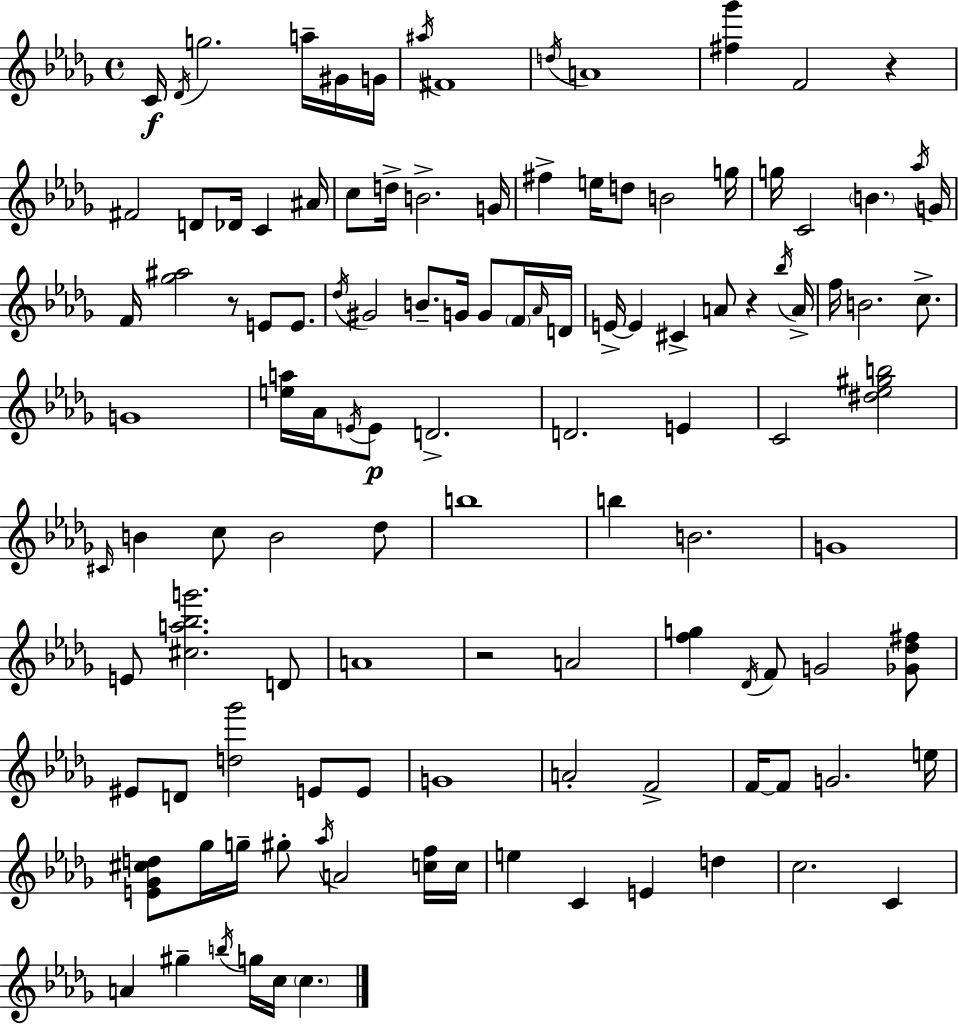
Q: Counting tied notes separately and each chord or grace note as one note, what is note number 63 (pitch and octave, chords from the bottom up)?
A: C#4